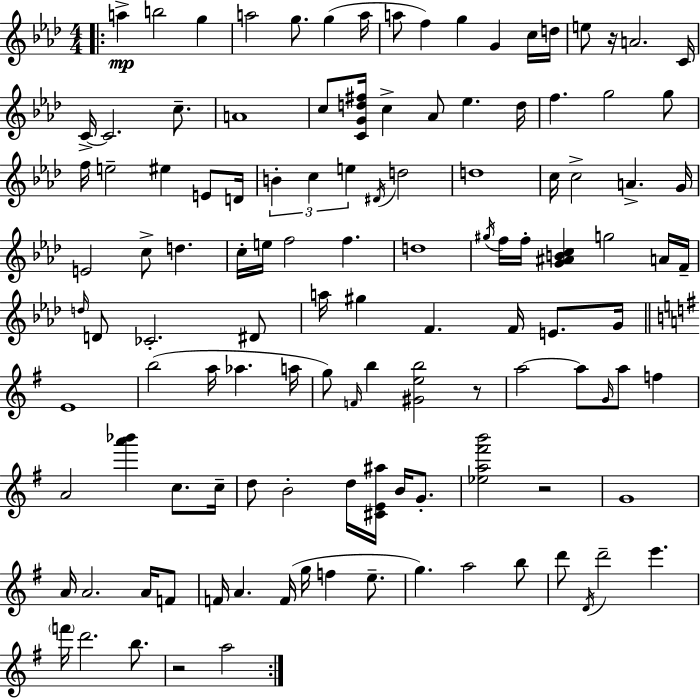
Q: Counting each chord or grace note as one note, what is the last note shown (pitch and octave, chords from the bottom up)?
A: A5